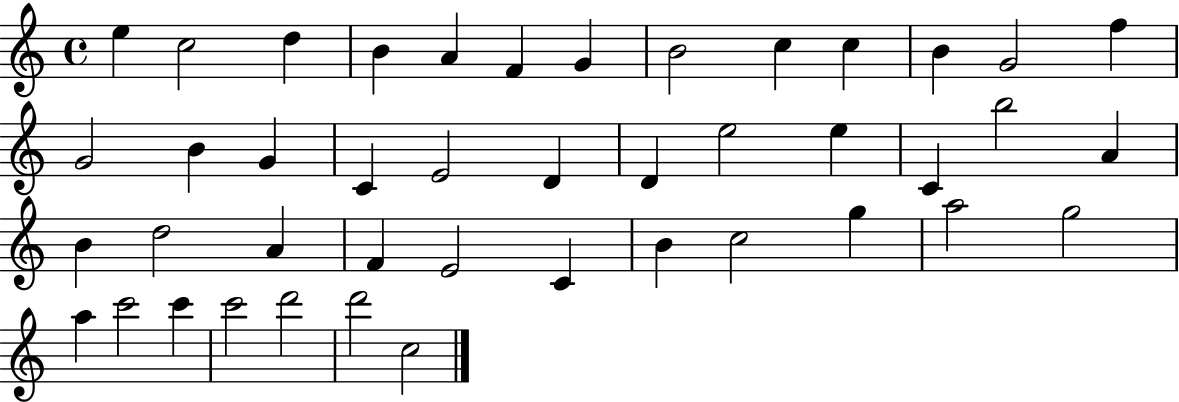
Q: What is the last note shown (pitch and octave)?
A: C5